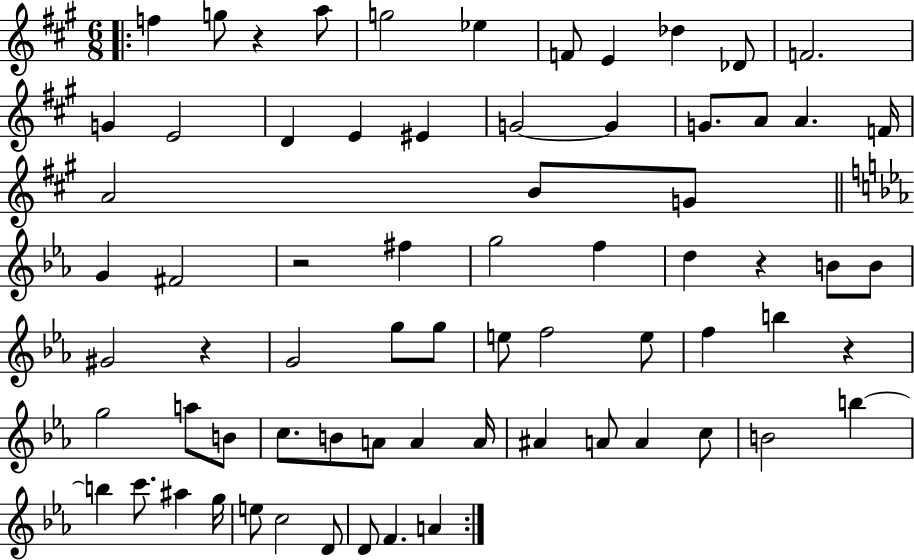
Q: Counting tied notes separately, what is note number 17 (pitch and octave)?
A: G4